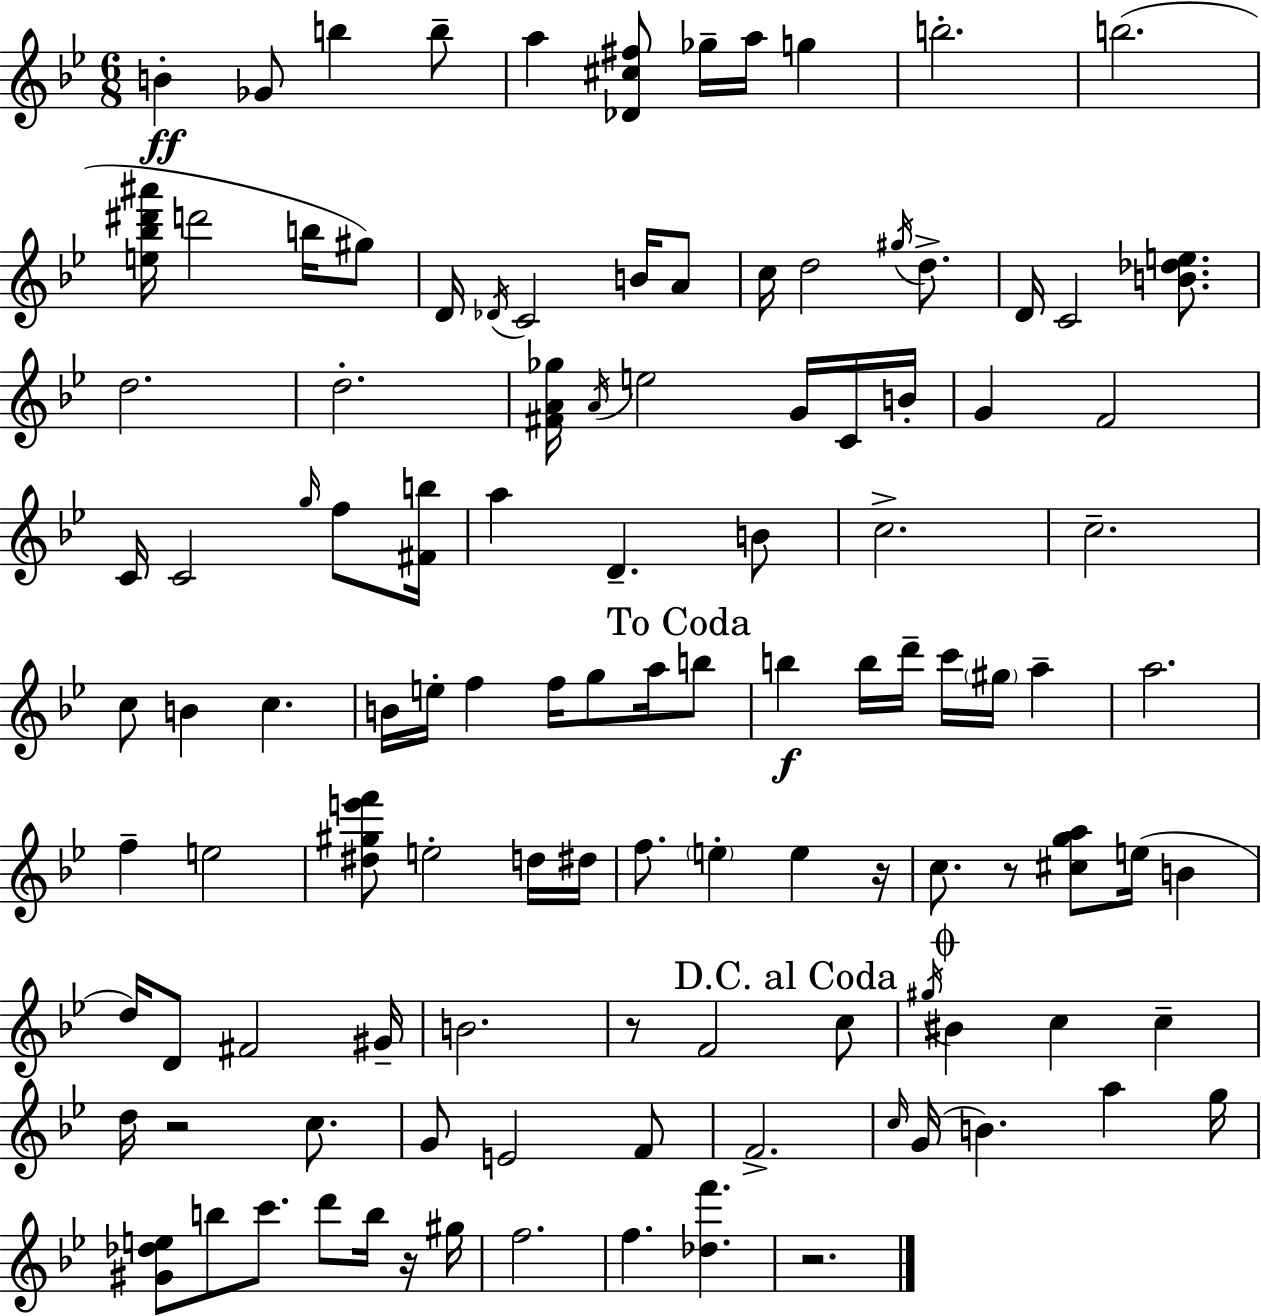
X:1
T:
M:6/8
L:1/8
K:Bb
!ff!.=B2 _G =b2 !tenuto!=b | a2 [_D^c^f] !tenuto!_g/2 a/2 =g2 | .=b6 | (=b6 |
[=eb^d'^a']/2 =d'4 =b/2 ^g) | D/2 {/_D/2} C4 =B/2 A | c/2 d4 {/^g/2} !accent!d3/2 | D/2 C4 [=B_d=e]3/2 |
d6 | .d6 | [^FA_g]/2 {/A/2} =e4 =G/2 C/2 .=B/2 | G2 F4 |
C/2 C4 {g/2} f [^F=b]/2 | a2 !tenuto!D3 =B | !accent!c6 | !tenuto!c6 |
c =B2 c3 | =B/2 .=e/2 f2 f/2 g a/2 =b "^To Coda"| !f!=b2 =b/2 !tenuto!d'/2 c'/2 ^g/2 !tenuto!a2 | a6 |
!tenuto!f2 =e4 | [^d^g=e'f'] .=e4 =d/2 ^d/2 | f3/2 .=e2 =e2 z/2 | c3/2 z [^cga] (=e/2 =B2 |
d/2) D ^F4 !tenuto!^G/2 | =B6 | z F4 c "^D.C. al Coda"| {/^g/2} !coda!^B2 c2 !tenuto!c2 |
d/2 z4 c3/2 | G =E4 F | !accent!F6 | {c/2} (G/2 =B3) a2 g/2 |
[^G_d=e] =b c'3/2 =d' =b/2 z/2 ^g/2 | f6 | f3 [_df']3 | z6 |]